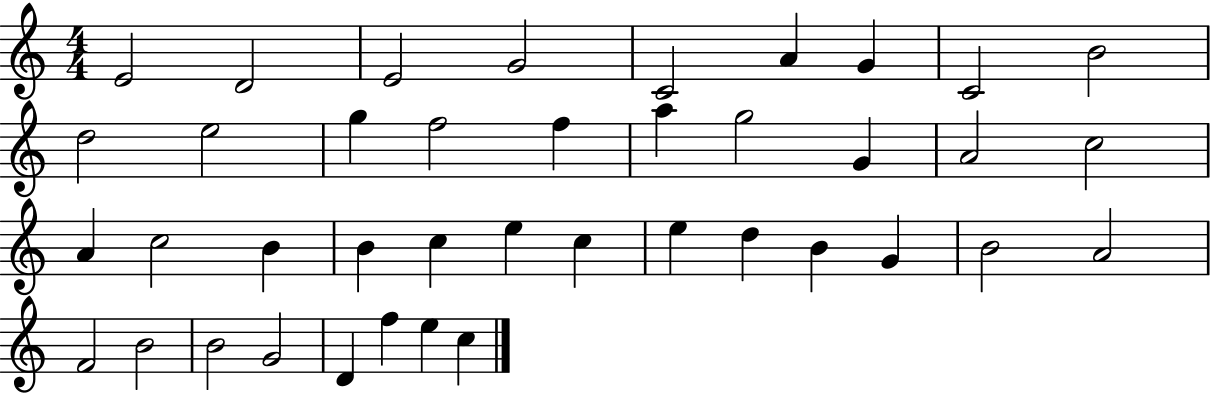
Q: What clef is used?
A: treble